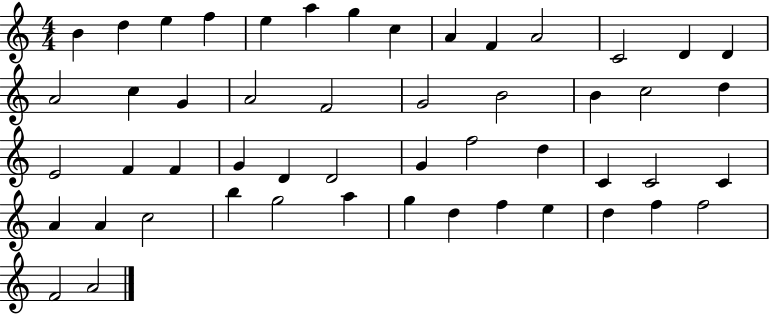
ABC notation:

X:1
T:
M:4/4
L:1/8
K:C
B2 d2 e2 f2 | e2 a2 g2 c2 | A2 F2 A4 | C4 D2 D2 |
A4 c2 G2 | A4 F4 | G4 B4 | B2 c4 d2 |
E4 F2 F2 | G2 D2 D4 | G2 f4 d2 | C2 C4 C2 |
A2 A2 c4 | b2 g4 a2 | g2 d2 f2 e2 | d2 f2 f4 |
F4 A4 |]